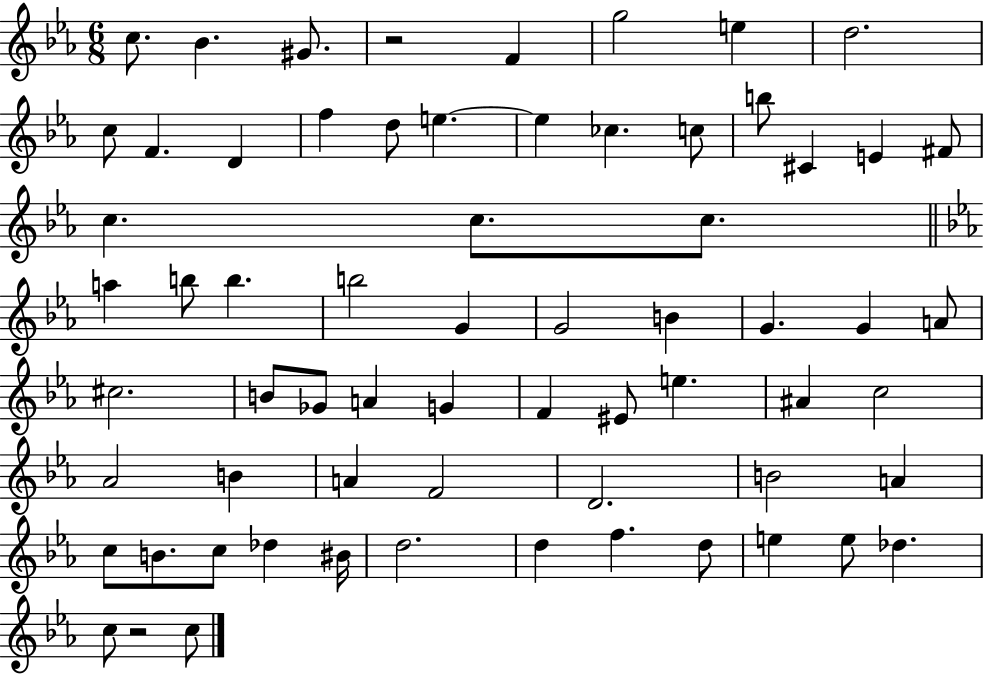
C5/e. Bb4/q. G#4/e. R/h F4/q G5/h E5/q D5/h. C5/e F4/q. D4/q F5/q D5/e E5/q. E5/q Cb5/q. C5/e B5/e C#4/q E4/q F#4/e C5/q. C5/e. C5/e. A5/q B5/e B5/q. B5/h G4/q G4/h B4/q G4/q. G4/q A4/e C#5/h. B4/e Gb4/e A4/q G4/q F4/q E#4/e E5/q. A#4/q C5/h Ab4/h B4/q A4/q F4/h D4/h. B4/h A4/q C5/e B4/e. C5/e Db5/q B#4/s D5/h. D5/q F5/q. D5/e E5/q E5/e Db5/q. C5/e R/h C5/e